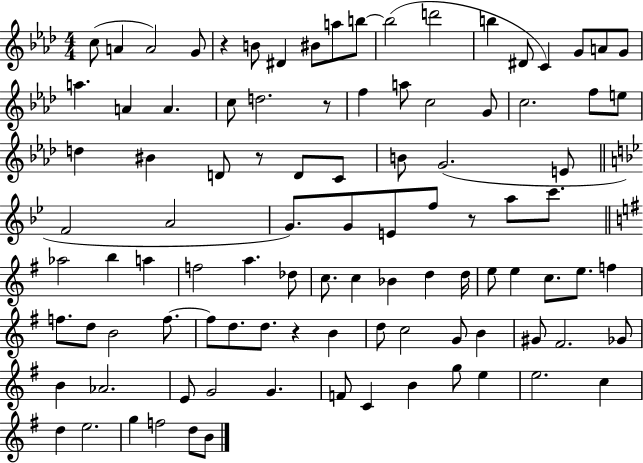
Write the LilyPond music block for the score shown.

{
  \clef treble
  \numericTimeSignature
  \time 4/4
  \key aes \major
  c''8( a'4 a'2) g'8 | r4 b'8 dis'4 bis'8 a''8 b''8~ | b''2( d'''2 | b''4 dis'8 c'4) g'8 a'8 g'8 | \break a''4. a'4 a'4. | c''8 d''2. r8 | f''4 a''8 c''2 g'8 | c''2. f''8 e''8 | \break d''4 bis'4 d'8 r8 d'8 c'8 | b'8 g'2.( e'8 | \bar "||" \break \key bes \major f'2 a'2 | g'8.) g'8 e'8 f''8 r8 a''8 c'''8. | \bar "||" \break \key e \minor aes''2 b''4 a''4 | f''2 a''4. des''8 | c''8. c''4 bes'4 d''4 d''16 | e''8 e''4 c''8. e''8. f''4 | \break f''8. d''8 b'2 f''8.~ | f''8 d''8. d''8. r4 b'4 | d''8 c''2 g'8 b'4 | gis'8 fis'2. ges'8 | \break b'4 aes'2. | e'8 g'2 g'4. | f'8 c'4 b'4 g''8 e''4 | e''2. c''4 | \break d''4 e''2. | g''4 f''2 d''8 b'8 | \bar "|."
}